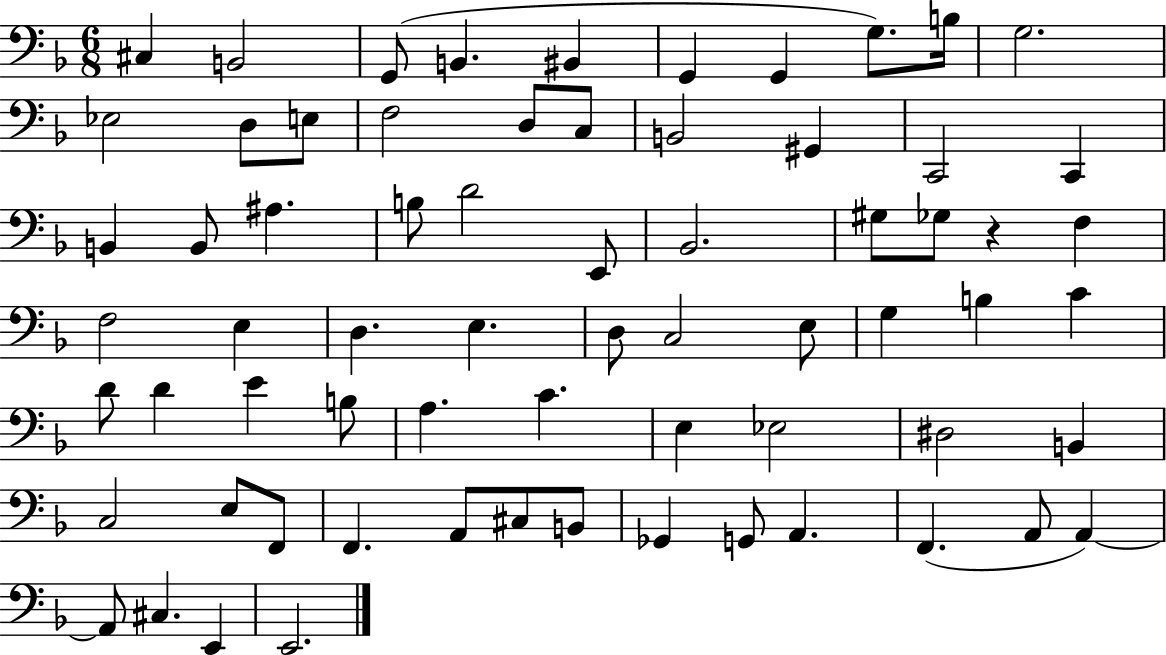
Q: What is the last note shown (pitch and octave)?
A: E2